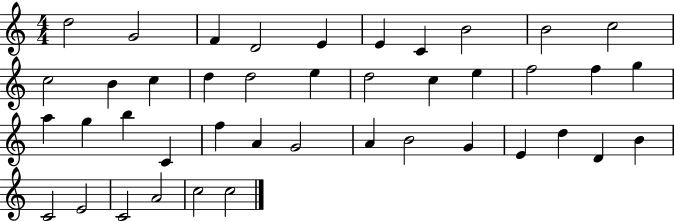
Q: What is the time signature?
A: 4/4